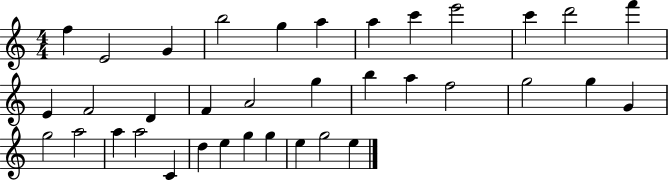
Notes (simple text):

F5/q E4/h G4/q B5/h G5/q A5/q A5/q C6/q E6/h C6/q D6/h F6/q E4/q F4/h D4/q F4/q A4/h G5/q B5/q A5/q F5/h G5/h G5/q G4/q G5/h A5/h A5/q A5/h C4/q D5/q E5/q G5/q G5/q E5/q G5/h E5/q